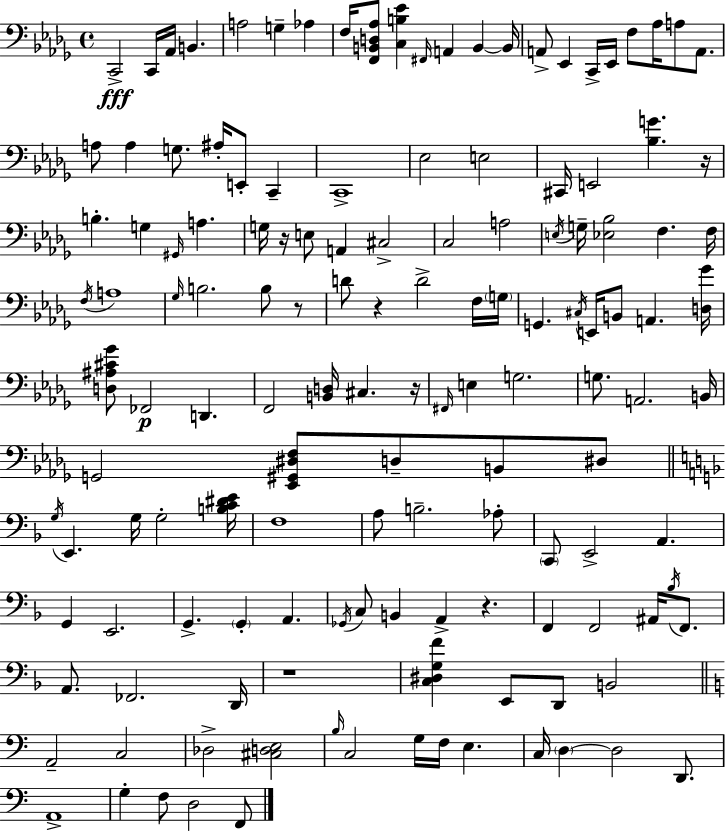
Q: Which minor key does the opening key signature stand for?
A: Bb minor